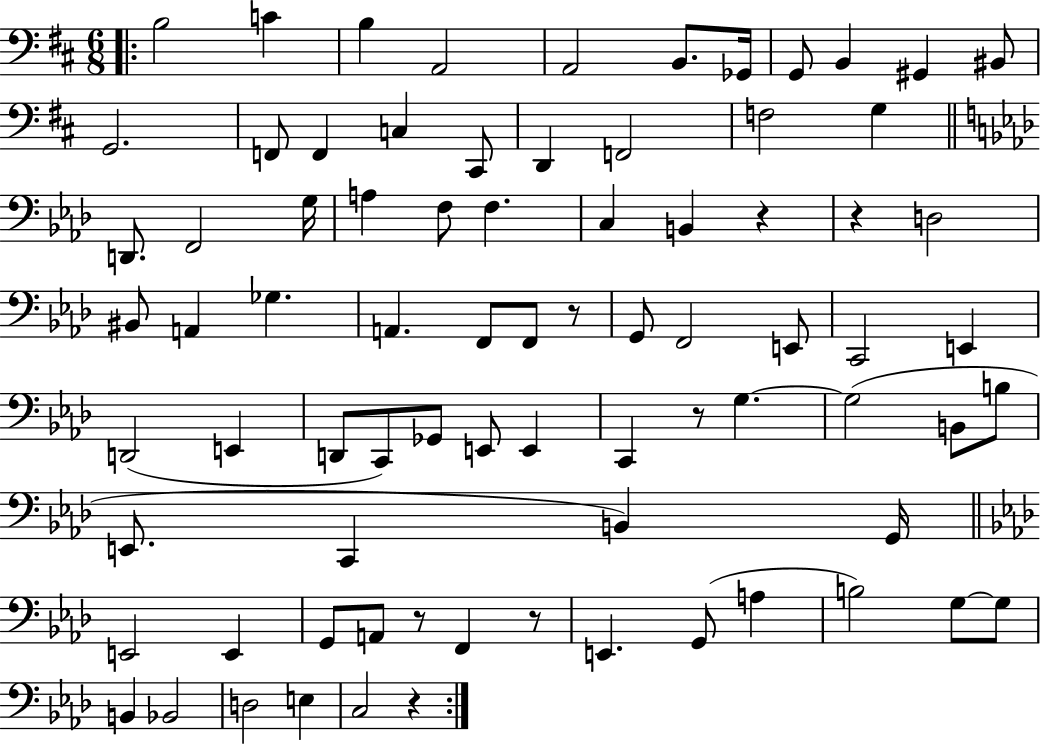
B3/h C4/q B3/q A2/h A2/h B2/e. Gb2/s G2/e B2/q G#2/q B#2/e G2/h. F2/e F2/q C3/q C#2/e D2/q F2/h F3/h G3/q D2/e. F2/h G3/s A3/q F3/e F3/q. C3/q B2/q R/q R/q D3/h B#2/e A2/q Gb3/q. A2/q. F2/e F2/e R/e G2/e F2/h E2/e C2/h E2/q D2/h E2/q D2/e C2/e Gb2/e E2/e E2/q C2/q R/e G3/q. G3/h B2/e B3/e E2/e. C2/q B2/q G2/s E2/h E2/q G2/e A2/e R/e F2/q R/e E2/q. G2/e A3/q B3/h G3/e G3/e B2/q Bb2/h D3/h E3/q C3/h R/q